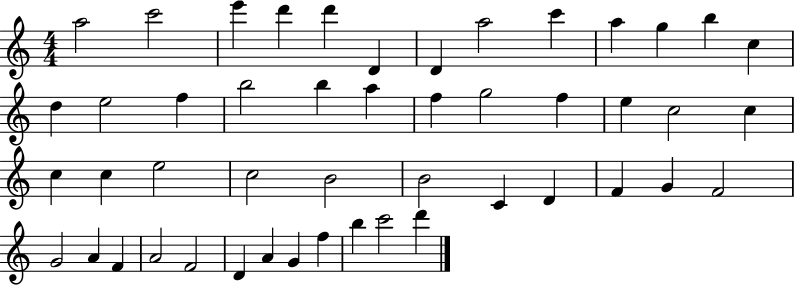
A5/h C6/h E6/q D6/q D6/q D4/q D4/q A5/h C6/q A5/q G5/q B5/q C5/q D5/q E5/h F5/q B5/h B5/q A5/q F5/q G5/h F5/q E5/q C5/h C5/q C5/q C5/q E5/h C5/h B4/h B4/h C4/q D4/q F4/q G4/q F4/h G4/h A4/q F4/q A4/h F4/h D4/q A4/q G4/q F5/q B5/q C6/h D6/q